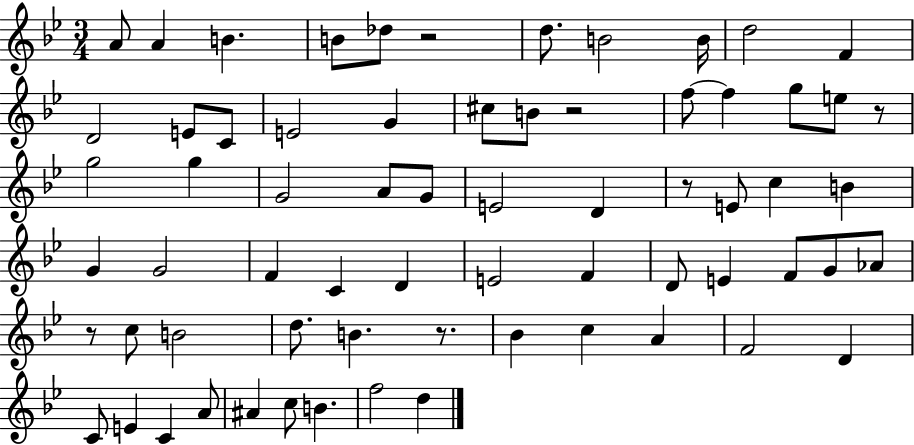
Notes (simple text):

A4/e A4/q B4/q. B4/e Db5/e R/h D5/e. B4/h B4/s D5/h F4/q D4/h E4/e C4/e E4/h G4/q C#5/e B4/e R/h F5/e F5/q G5/e E5/e R/e G5/h G5/q G4/h A4/e G4/e E4/h D4/q R/e E4/e C5/q B4/q G4/q G4/h F4/q C4/q D4/q E4/h F4/q D4/e E4/q F4/e G4/e Ab4/e R/e C5/e B4/h D5/e. B4/q. R/e. Bb4/q C5/q A4/q F4/h D4/q C4/e E4/q C4/q A4/e A#4/q C5/e B4/q. F5/h D5/q